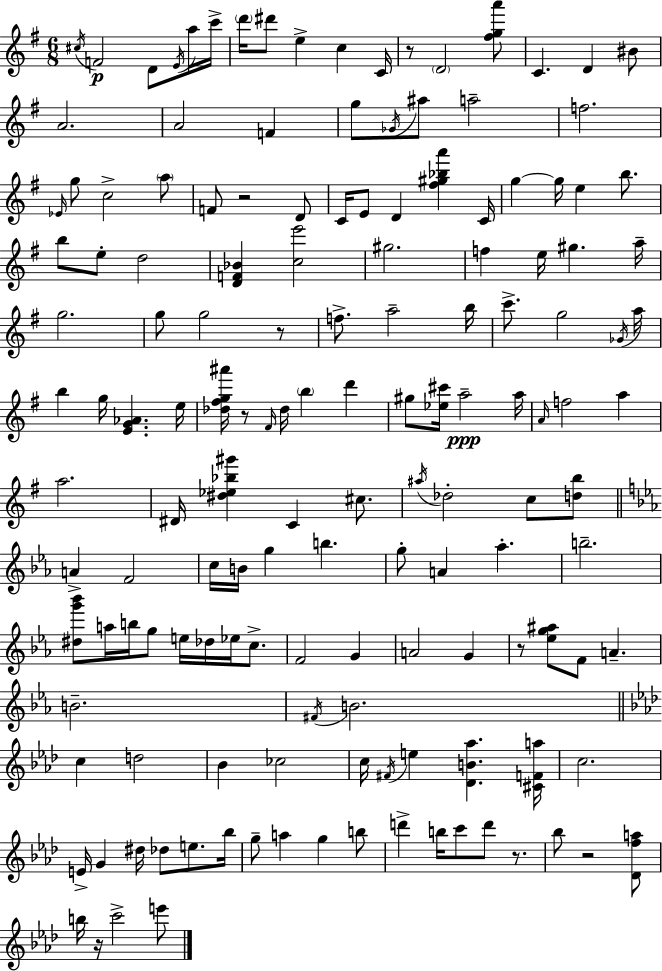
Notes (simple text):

{C#5/s} F4/h D4/e {E4/s} A5/s C6/s D6/s D#6/e E5/q C5/q C4/s R/e D4/h [F#5,G5,A6]/e C4/q. D4/q B#4/e A4/h. A4/h F4/q G5/e {Gb4/s} A#5/e A5/h F5/h. {Eb4/s} G5/e C5/h A5/e F4/e R/h D4/e C4/s E4/e D4/q [F#5,G#5,Bb5,A6]/q C4/s G5/q G5/s E5/q B5/e. B5/e E5/e D5/h [D4,F4,Bb4]/q [C5,E6]/h G#5/h. F5/q E5/s G#5/q. A5/s G5/h. G5/e G5/h R/e F5/e. A5/h B5/s C6/e. G5/h {Gb4/s} A5/s B5/q G5/s [E4,G4,Ab4]/q. E5/s [Db5,F#5,G5,A#6]/s R/e {F#4/s} Db5/s B5/q D6/q G#5/e [Eb5,C#6]/s A5/h A5/s {A4/s} F5/h A5/q A5/h. D#4/s [D#5,Eb5,Bb5,G#6]/q C4/q C#5/e. {A#5/s} Db5/h C5/e [D5,B5]/e A4/q F4/h C5/s B4/s G5/q B5/q. G5/e A4/q Ab5/q. B5/h. [D#5,G6,Bb6]/e A5/s B5/s G5/e E5/s Db5/s Eb5/s C5/e. F4/h G4/q A4/h G4/q R/e [Eb5,G5,A#5]/e F4/e A4/q. B4/h. {F#4/s} B4/h. C5/q D5/h Bb4/q Cb5/h C5/s {F#4/s} E5/q [Db4,B4,Ab5]/q. [C#4,F4,A5]/s C5/h. E4/s G4/q D#5/s Db5/e E5/e. Bb5/s G5/e A5/q G5/q B5/e D6/q B5/s C6/e D6/e R/e. Bb5/e R/h [Db4,F5,A5]/e B5/s R/s C6/h E6/e